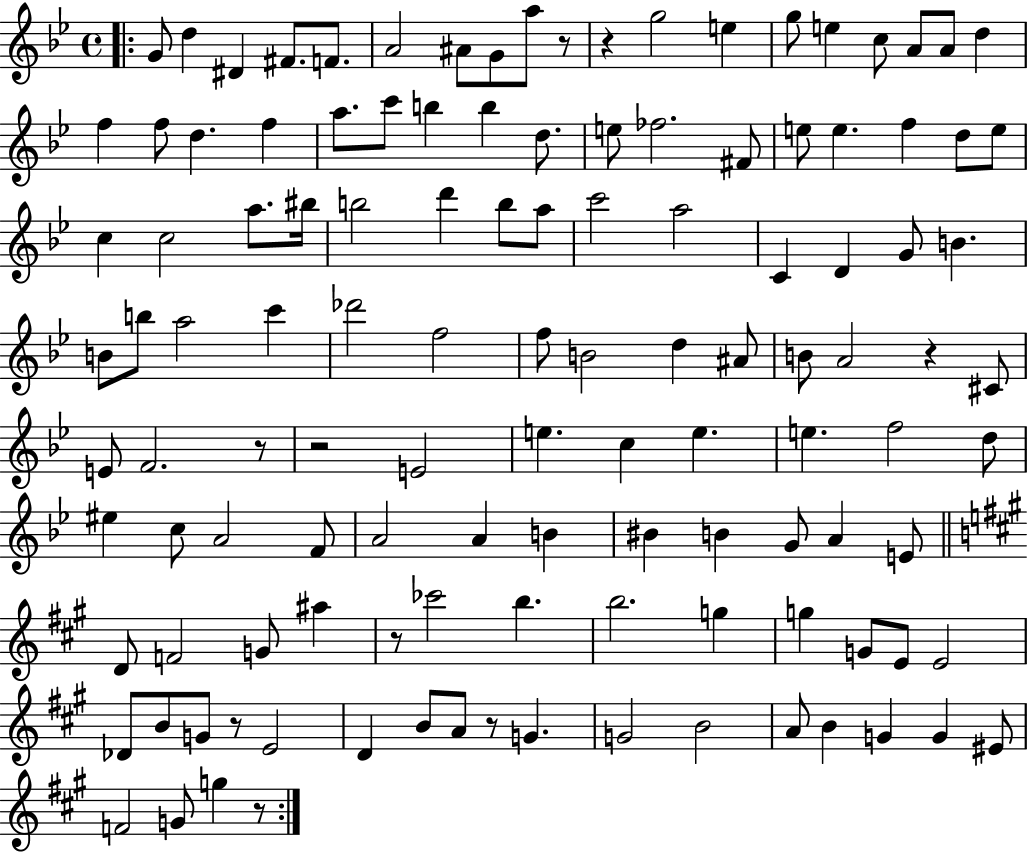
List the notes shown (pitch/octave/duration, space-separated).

G4/e D5/q D#4/q F#4/e. F4/e. A4/h A#4/e G4/e A5/e R/e R/q G5/h E5/q G5/e E5/q C5/e A4/e A4/e D5/q F5/q F5/e D5/q. F5/q A5/e. C6/e B5/q B5/q D5/e. E5/e Fb5/h. F#4/e E5/e E5/q. F5/q D5/e E5/e C5/q C5/h A5/e. B#5/s B5/h D6/q B5/e A5/e C6/h A5/h C4/q D4/q G4/e B4/q. B4/e B5/e A5/h C6/q Db6/h F5/h F5/e B4/h D5/q A#4/e B4/e A4/h R/q C#4/e E4/e F4/h. R/e R/h E4/h E5/q. C5/q E5/q. E5/q. F5/h D5/e E#5/q C5/e A4/h F4/e A4/h A4/q B4/q B#4/q B4/q G4/e A4/q E4/e D4/e F4/h G4/e A#5/q R/e Cb6/h B5/q. B5/h. G5/q G5/q G4/e E4/e E4/h Db4/e B4/e G4/e R/e E4/h D4/q B4/e A4/e R/e G4/q. G4/h B4/h A4/e B4/q G4/q G4/q E#4/e F4/h G4/e G5/q R/e